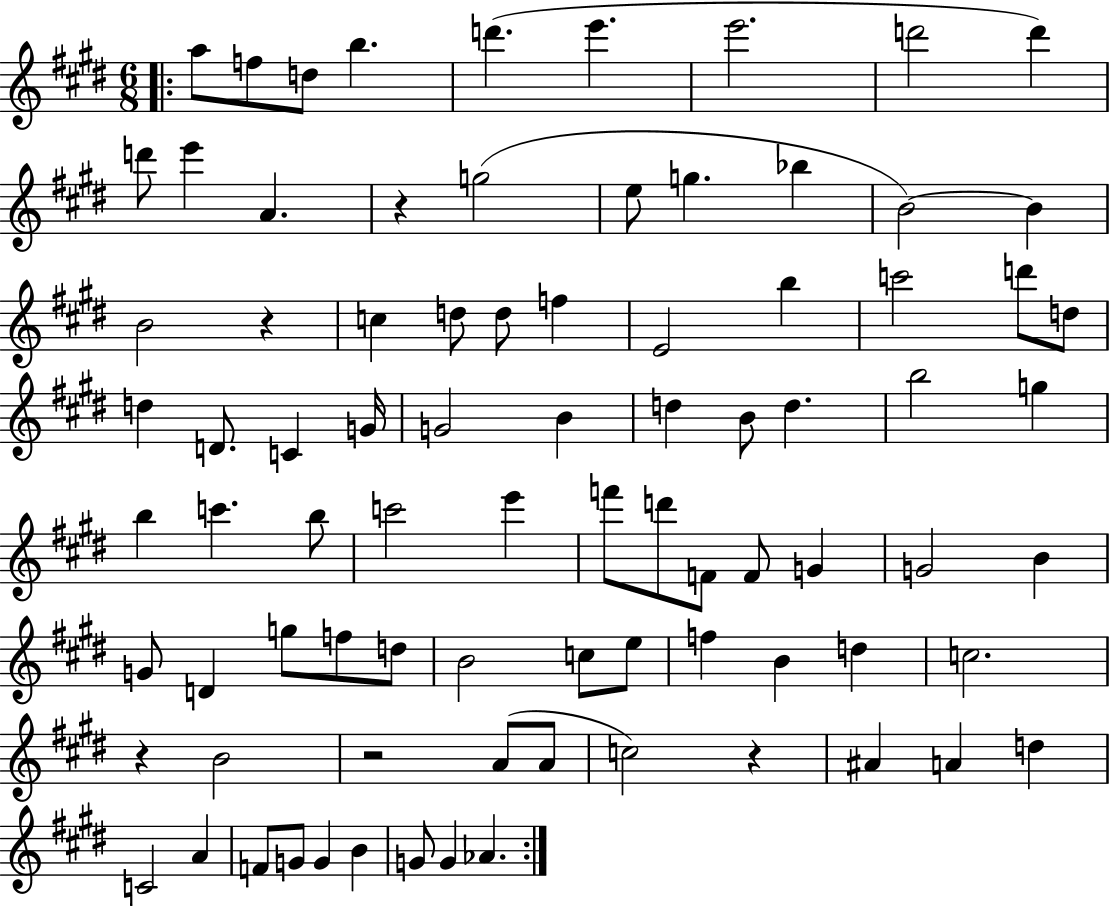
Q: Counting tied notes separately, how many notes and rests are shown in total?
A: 84